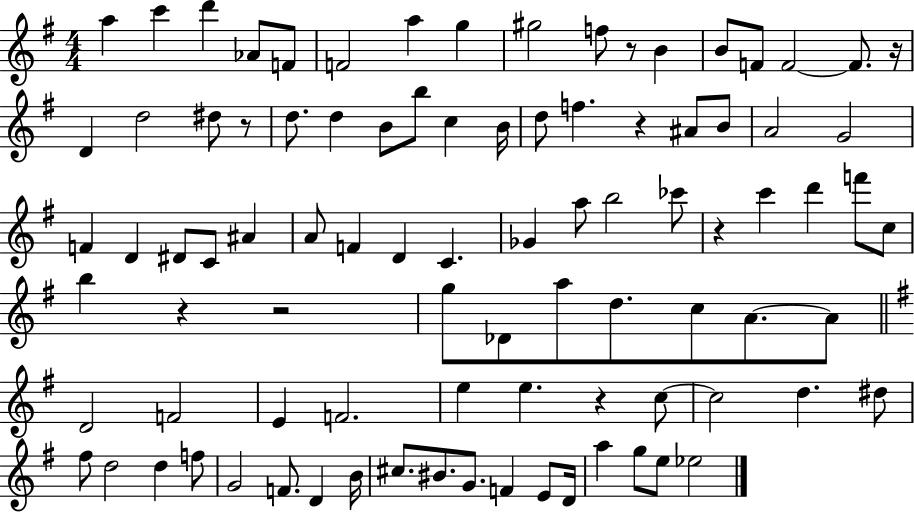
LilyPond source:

{
  \clef treble
  \numericTimeSignature
  \time 4/4
  \key g \major
  a''4 c'''4 d'''4 aes'8 f'8 | f'2 a''4 g''4 | gis''2 f''8 r8 b'4 | b'8 f'8 f'2~ f'8. r16 | \break d'4 d''2 dis''8 r8 | d''8. d''4 b'8 b''8 c''4 b'16 | d''8 f''4. r4 ais'8 b'8 | a'2 g'2 | \break f'4 d'4 dis'8 c'8 ais'4 | a'8 f'4 d'4 c'4. | ges'4 a''8 b''2 ces'''8 | r4 c'''4 d'''4 f'''8 c''8 | \break b''4 r4 r2 | g''8 des'8 a''8 d''8. c''8 a'8.~ a'8 | \bar "||" \break \key g \major d'2 f'2 | e'4 f'2. | e''4 e''4. r4 c''8~ | c''2 d''4. dis''8 | \break fis''8 d''2 d''4 f''8 | g'2 f'8. d'4 b'16 | cis''8. bis'8. g'8. f'4 e'8 d'16 | a''4 g''8 e''8 ees''2 | \break \bar "|."
}